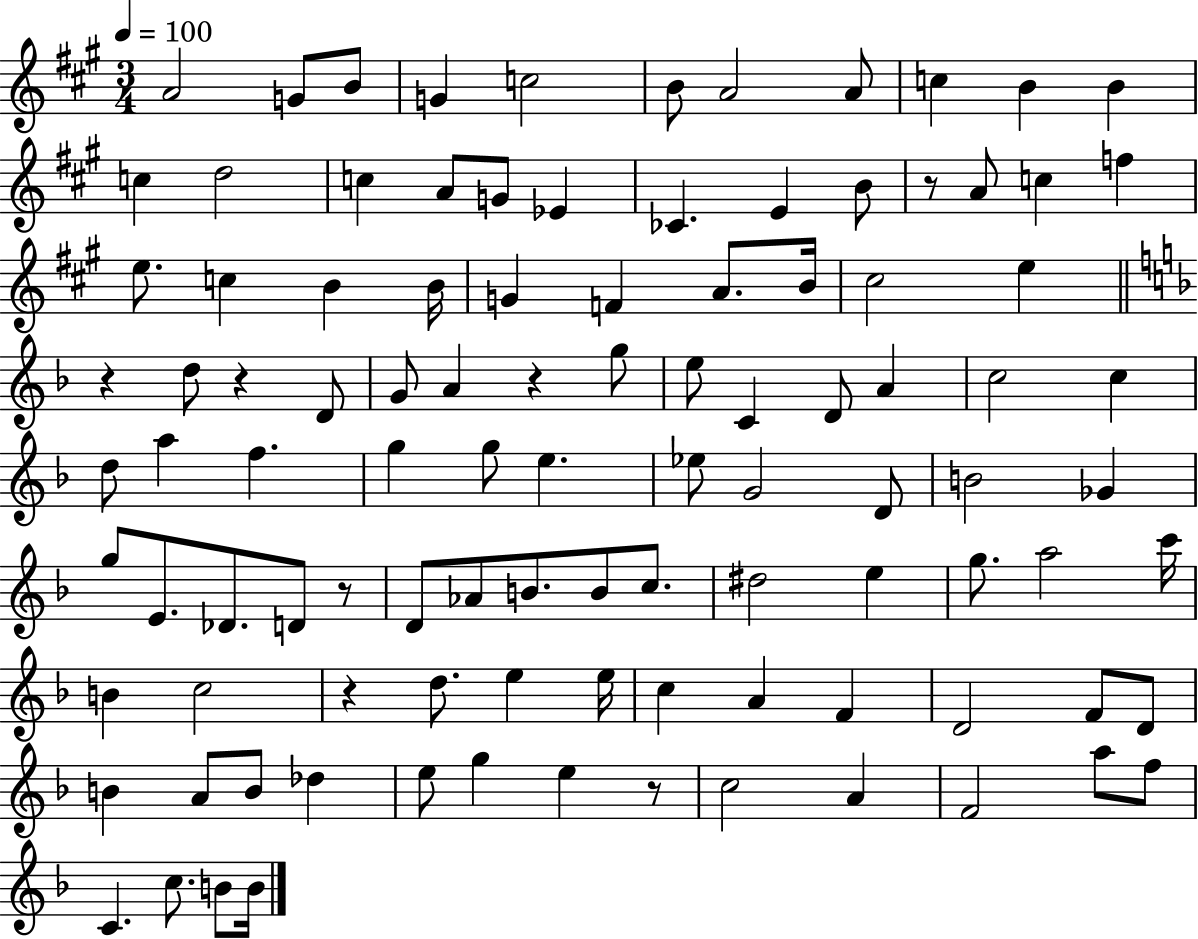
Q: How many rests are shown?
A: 7